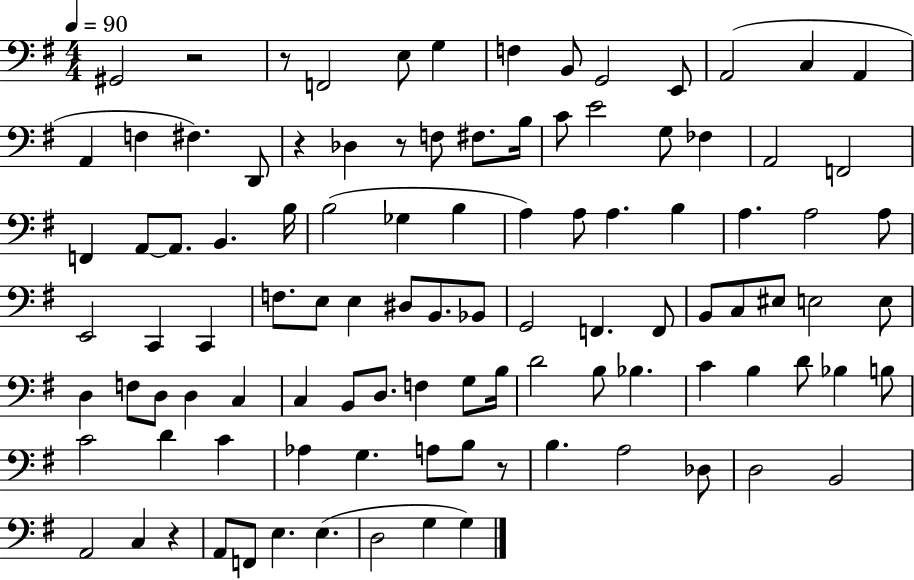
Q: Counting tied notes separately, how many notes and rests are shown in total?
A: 103